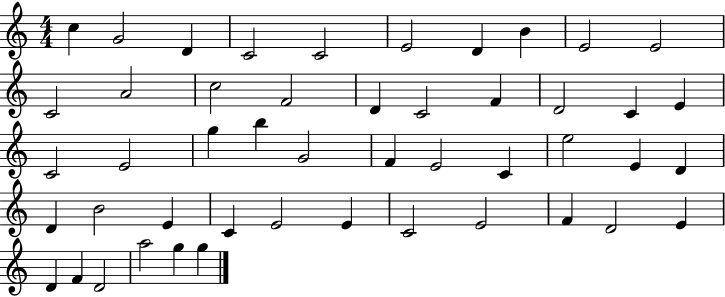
C5/q G4/h D4/q C4/h C4/h E4/h D4/q B4/q E4/h E4/h C4/h A4/h C5/h F4/h D4/q C4/h F4/q D4/h C4/q E4/q C4/h E4/h G5/q B5/q G4/h F4/q E4/h C4/q E5/h E4/q D4/q D4/q B4/h E4/q C4/q E4/h E4/q C4/h E4/h F4/q D4/h E4/q D4/q F4/q D4/h A5/h G5/q G5/q